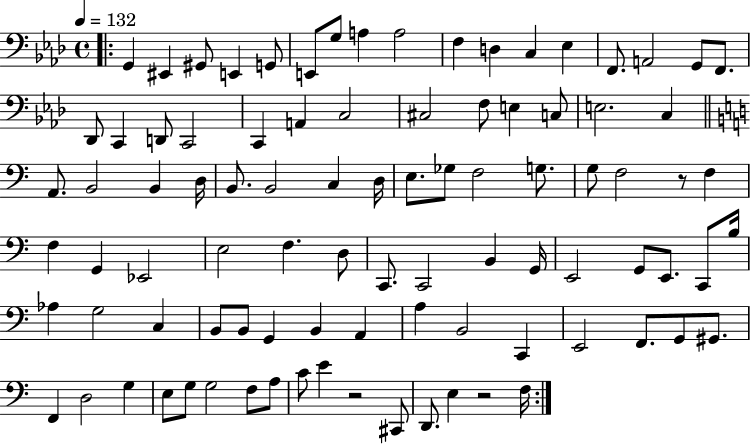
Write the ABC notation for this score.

X:1
T:
M:C
L:1/8
Q:1/4=132
K:Ab clef=bass
|: G,,2 ^E,,2 ^G,, =E,,2 =G,, | =E,, G, =A,2 =A,4 | F,2 =D,2 C,2 E,2 | F,,3/2 =A,,4 G,, F,,3/2 |
D,, C,,2 =D,, C,,4 | C,,2 =A,,2 C,4 | ^C,4 F, =E,2 =C, | =E,6 C,2 ||
K:C clef=bass
A,,3/2 B,,4 B,,2 D,/2 | B,,3/2 B,,4 C,2 D,/2 | E,3/2 _G, F,4 =G,3/2 | G, F,4 z F,2 |
F,2 G,,2 _E,,4 | E,4 F,3 D, | C,,3/2 C,,4 B,,2 G,,/2 | E,,4 G,, E,,3/2 C,, B,/2 |
_A,2 G,4 C,2 | B,, B,, G,,2 B,,2 A,,2 | A,2 B,,4 C,,2 | E,,4 F,,3/2 G,, ^G,,3/2 |
F,,2 D,4 G,2 | E, G, G,4 F, A, | C E2 z4 ^C,, | D,,3/2 E,2 z4 F,/2 :|